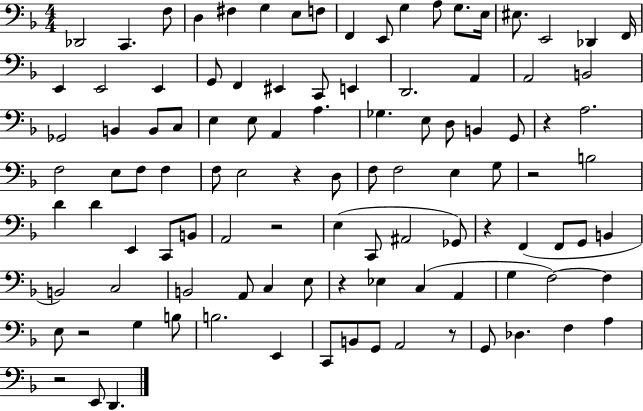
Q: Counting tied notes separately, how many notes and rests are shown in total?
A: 106